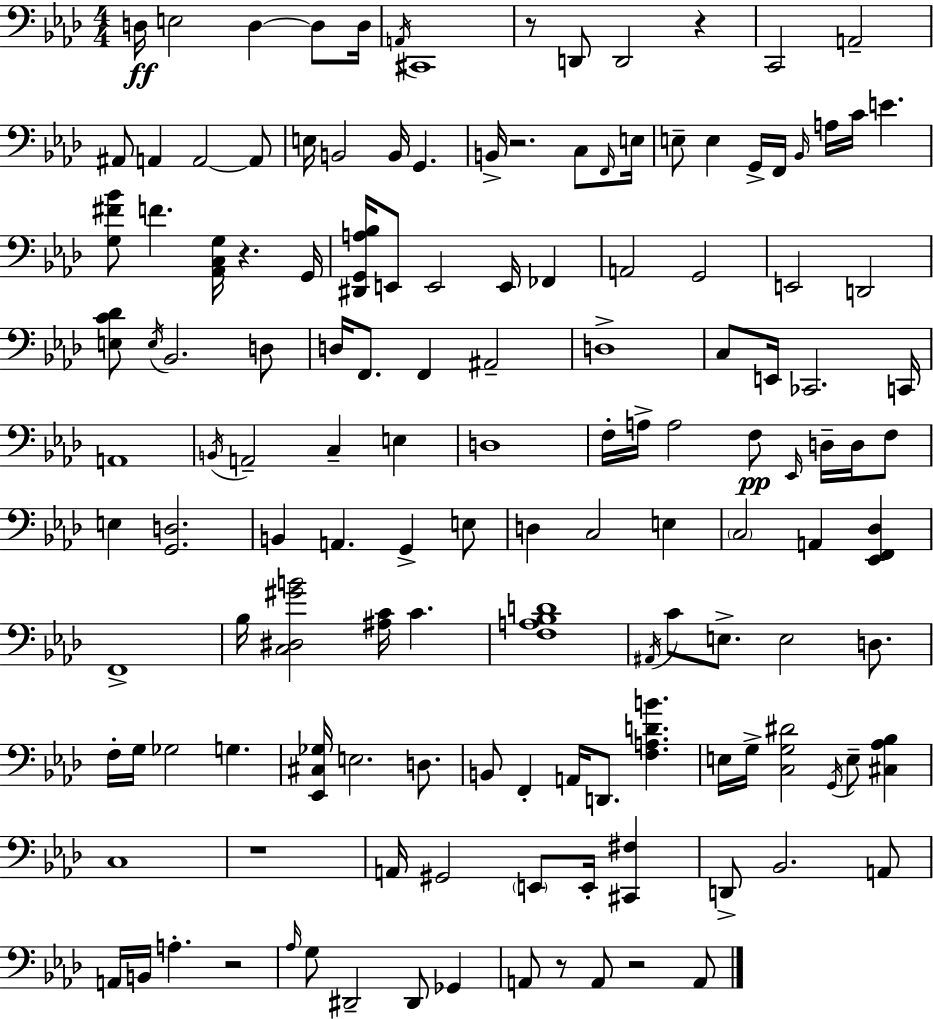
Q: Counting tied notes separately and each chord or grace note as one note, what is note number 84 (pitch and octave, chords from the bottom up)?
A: F2